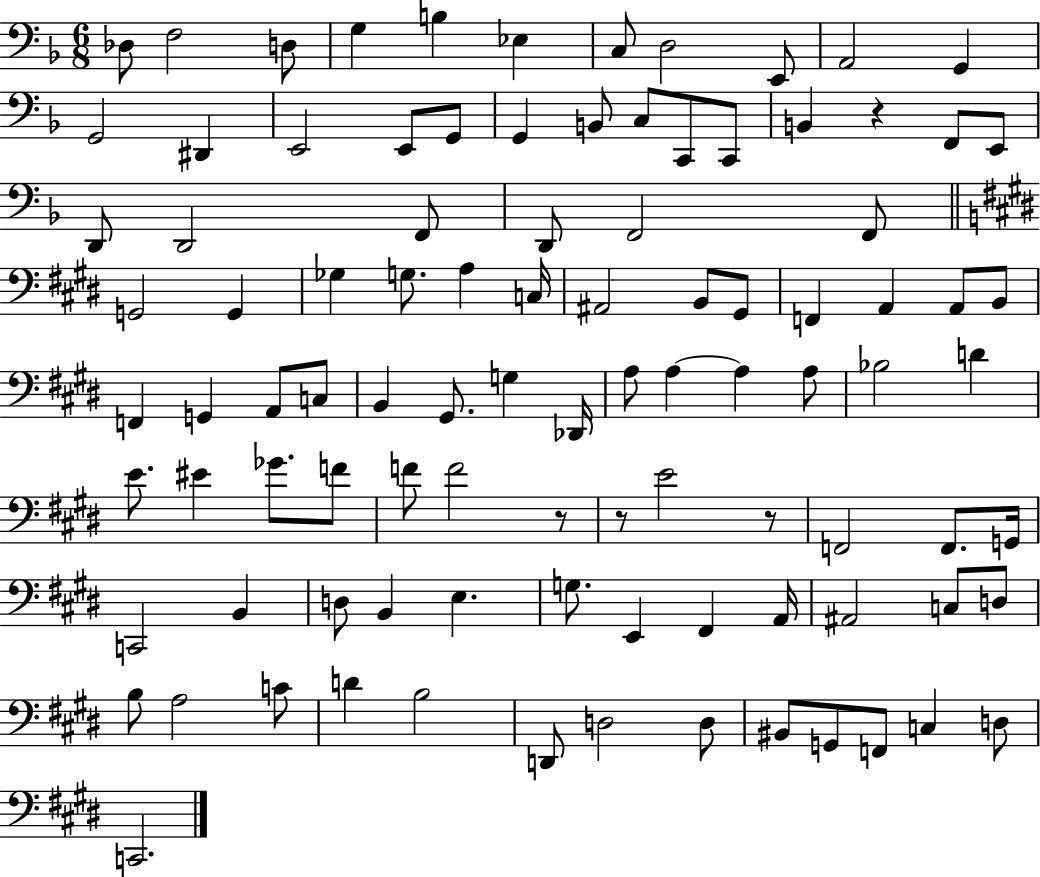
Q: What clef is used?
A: bass